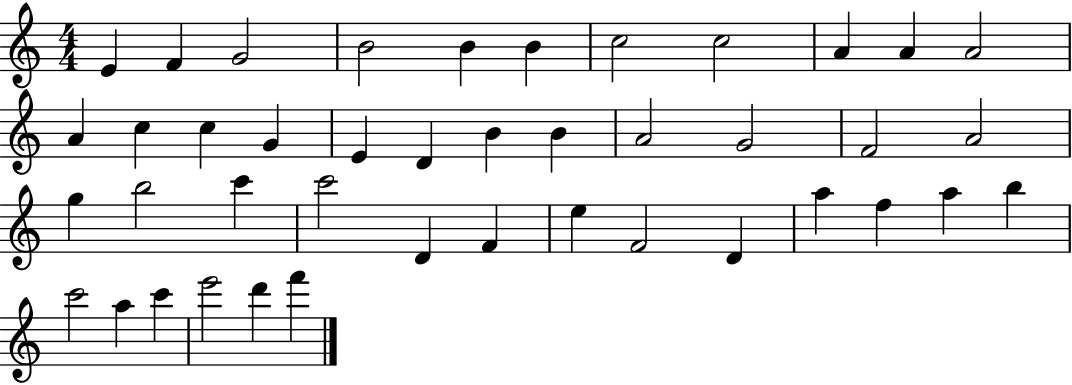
{
  \clef treble
  \numericTimeSignature
  \time 4/4
  \key c \major
  e'4 f'4 g'2 | b'2 b'4 b'4 | c''2 c''2 | a'4 a'4 a'2 | \break a'4 c''4 c''4 g'4 | e'4 d'4 b'4 b'4 | a'2 g'2 | f'2 a'2 | \break g''4 b''2 c'''4 | c'''2 d'4 f'4 | e''4 f'2 d'4 | a''4 f''4 a''4 b''4 | \break c'''2 a''4 c'''4 | e'''2 d'''4 f'''4 | \bar "|."
}